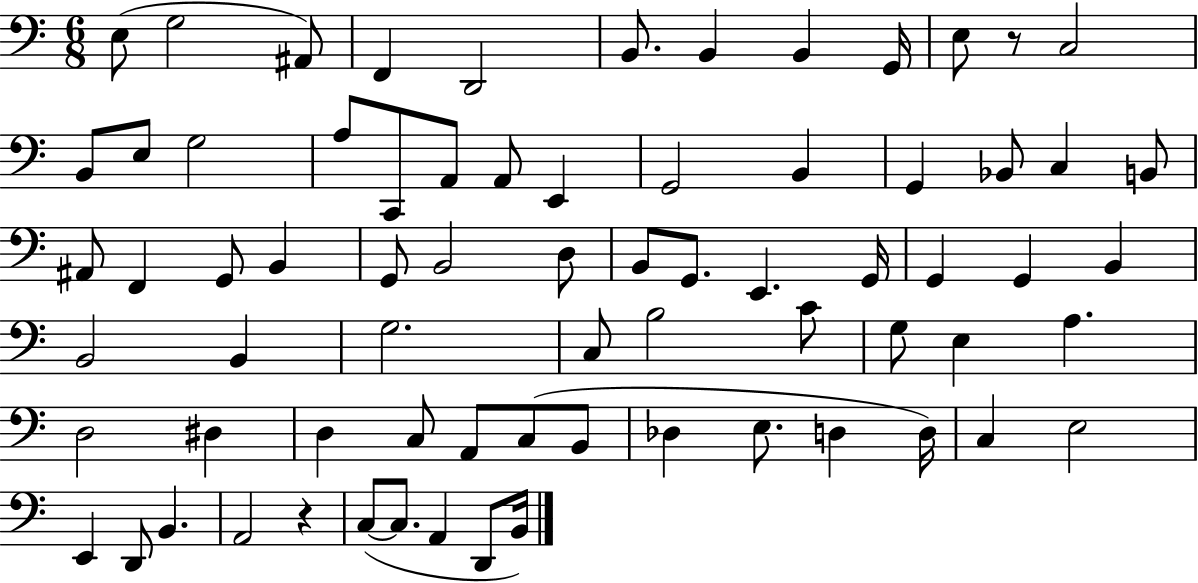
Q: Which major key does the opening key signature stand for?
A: C major